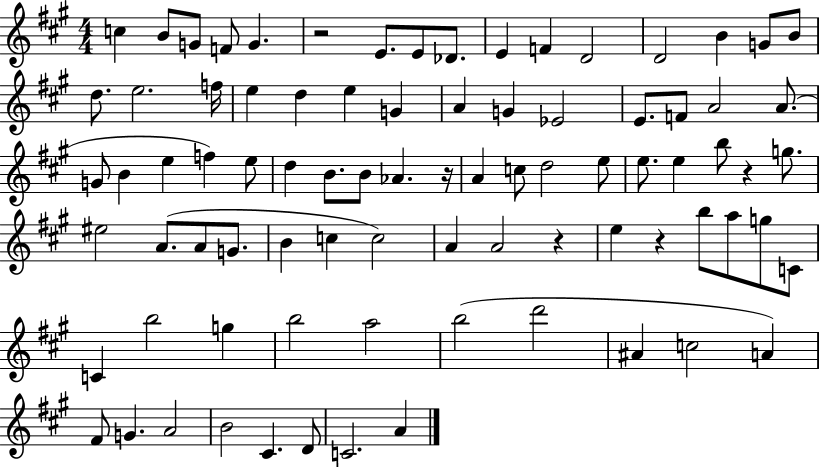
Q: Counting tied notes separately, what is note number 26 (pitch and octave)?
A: E4